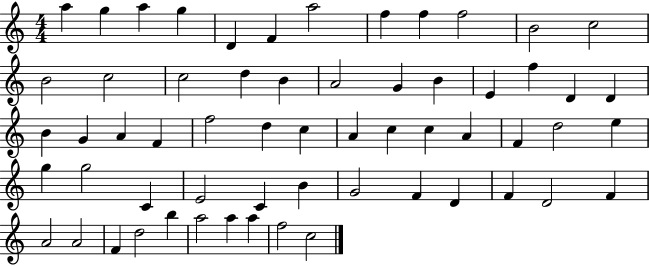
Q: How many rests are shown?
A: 0